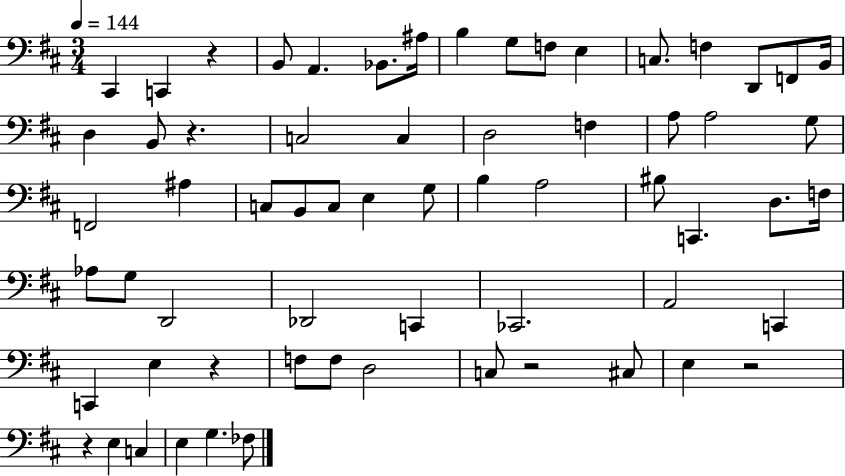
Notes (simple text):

C#2/q C2/q R/q B2/e A2/q. Bb2/e. A#3/s B3/q G3/e F3/e E3/q C3/e. F3/q D2/e F2/e B2/s D3/q B2/e R/q. C3/h C3/q D3/h F3/q A3/e A3/h G3/e F2/h A#3/q C3/e B2/e C3/e E3/q G3/e B3/q A3/h B#3/e C2/q. D3/e. F3/s Ab3/e G3/e D2/h Db2/h C2/q Cb2/h. A2/h C2/q C2/q E3/q R/q F3/e F3/e D3/h C3/e R/h C#3/e E3/q R/h R/q E3/q C3/q E3/q G3/q. Fb3/e